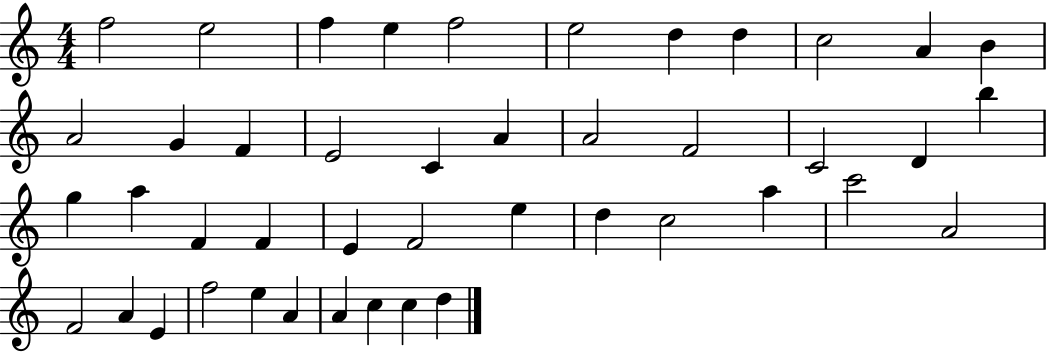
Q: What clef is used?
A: treble